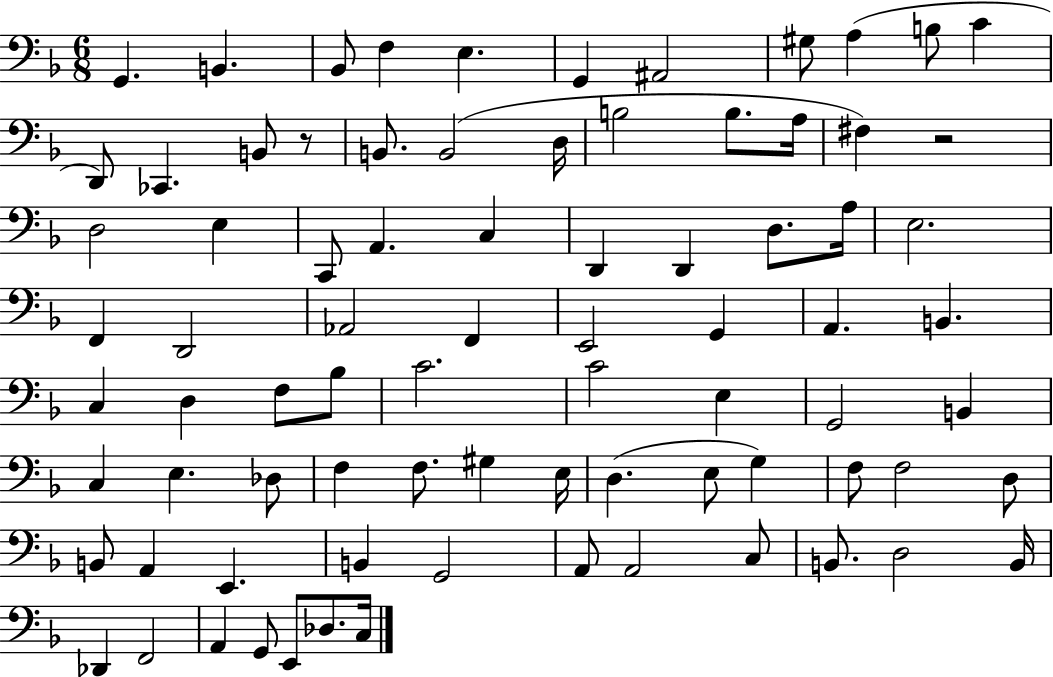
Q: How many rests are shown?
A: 2